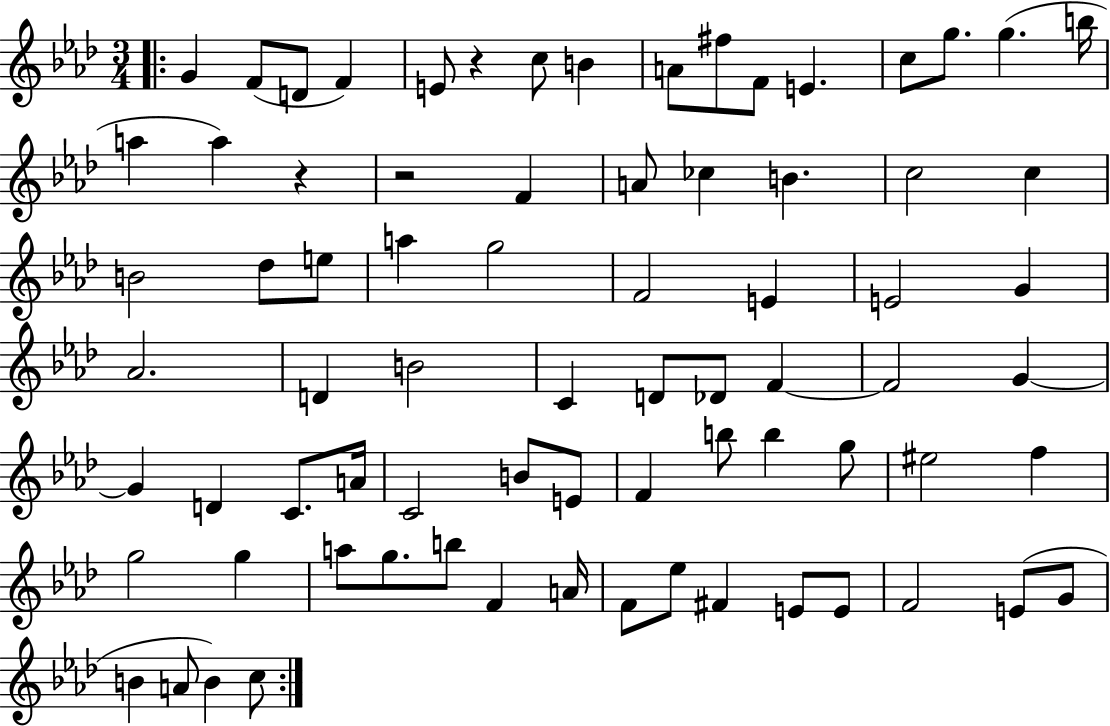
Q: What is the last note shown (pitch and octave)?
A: C5